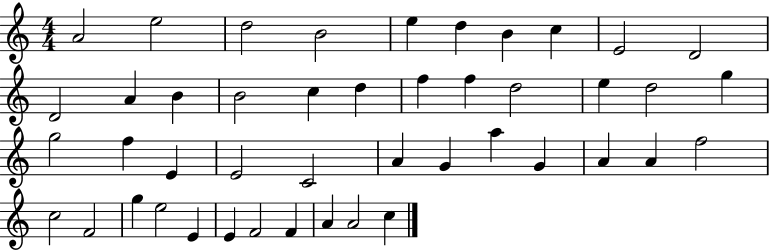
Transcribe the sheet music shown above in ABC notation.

X:1
T:
M:4/4
L:1/8
K:C
A4 e4 | d4 B4 | e2 d2 B2 c2 | E4 D4 |
D4 A2 B2 | B4 c2 d2 | f2 f2 d4 | e2 d4 g2 |
g4 f2 E2 | E4 C4 | A2 G2 a2 G2 | A2 A2 f4 |
c4 F4 | g2 e4 E2 | E2 F4 F2 | A2 A4 c2 |]